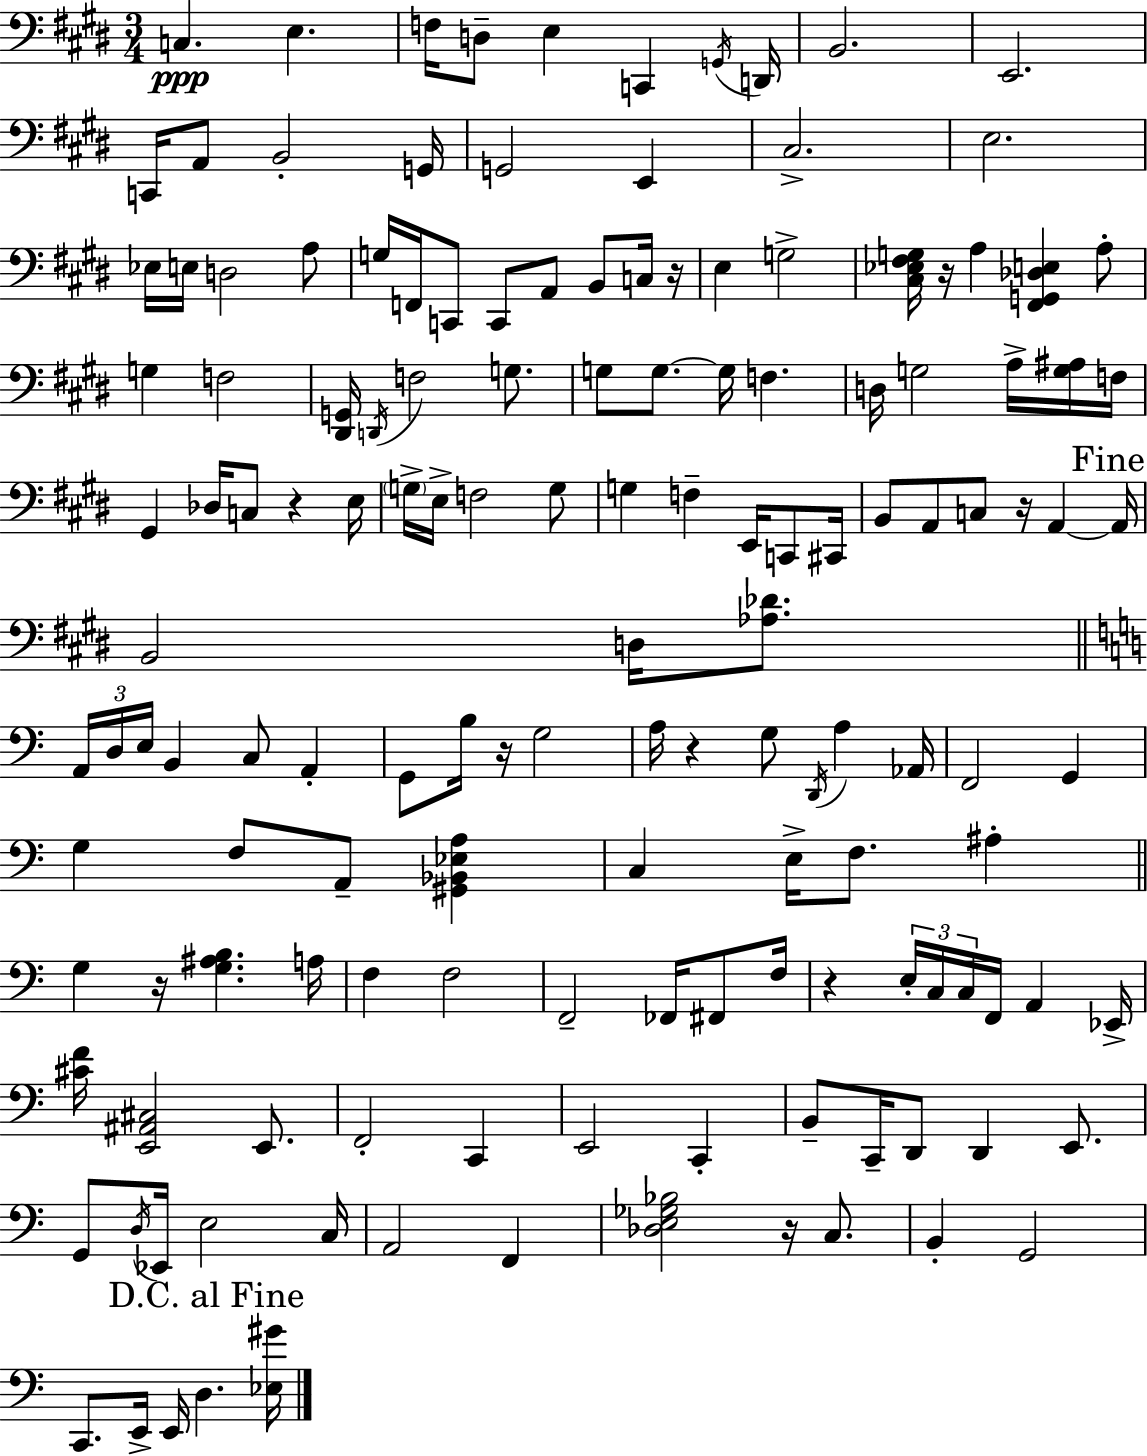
C3/q. E3/q. F3/s D3/e E3/q C2/q {G2/s} D2/s B2/h. E2/h. C2/s A2/e B2/h G2/s G2/h E2/q C#3/h. E3/h. Eb3/s E3/s D3/h A3/e G3/s F2/s C2/e C2/e A2/e B2/e C3/s R/s E3/q G3/h [C#3,Eb3,F#3,G3]/s R/s A3/q [F#2,G2,Db3,E3]/q A3/e G3/q F3/h [D#2,G2]/s {D2/s} F3/h G3/e. G3/e G3/e. G3/s F3/q. D3/s G3/h A3/s [G3,A#3]/s F3/s G#2/q Db3/s C3/e R/q E3/s G3/s E3/s F3/h G3/e G3/q F3/q E2/s C2/e C#2/s B2/e A2/e C3/e R/s A2/q A2/s B2/h D3/s [Ab3,Db4]/e. 3(A2/s D3/s E3/s) B2/q C3/e A2/q G2/e B3/s R/s G3/h A3/s R/q G3/e {D2/s} A3/q Ab2/s F2/h G2/q G3/q F3/e A2/e [G#2,Bb2,Eb3,A3]/q C3/q E3/s F3/e. A#3/q G3/q R/s [G3,A#3,B3]/q. A3/s F3/q F3/h F2/h Fb2/s F#2/e F3/s R/q 3(E3/s C3/s C3/s) F2/s A2/q Eb2/s [C#4,F4]/s [E2,A#2,C#3]/h E2/e. F2/h C2/q E2/h C2/q B2/e C2/s D2/e D2/q E2/e. G2/e {D3/s} Eb2/s E3/h C3/s A2/h F2/q [Db3,E3,Gb3,Bb3]/h R/s C3/e. B2/q G2/h C2/e. E2/s E2/s D3/q. [Eb3,G#4]/s